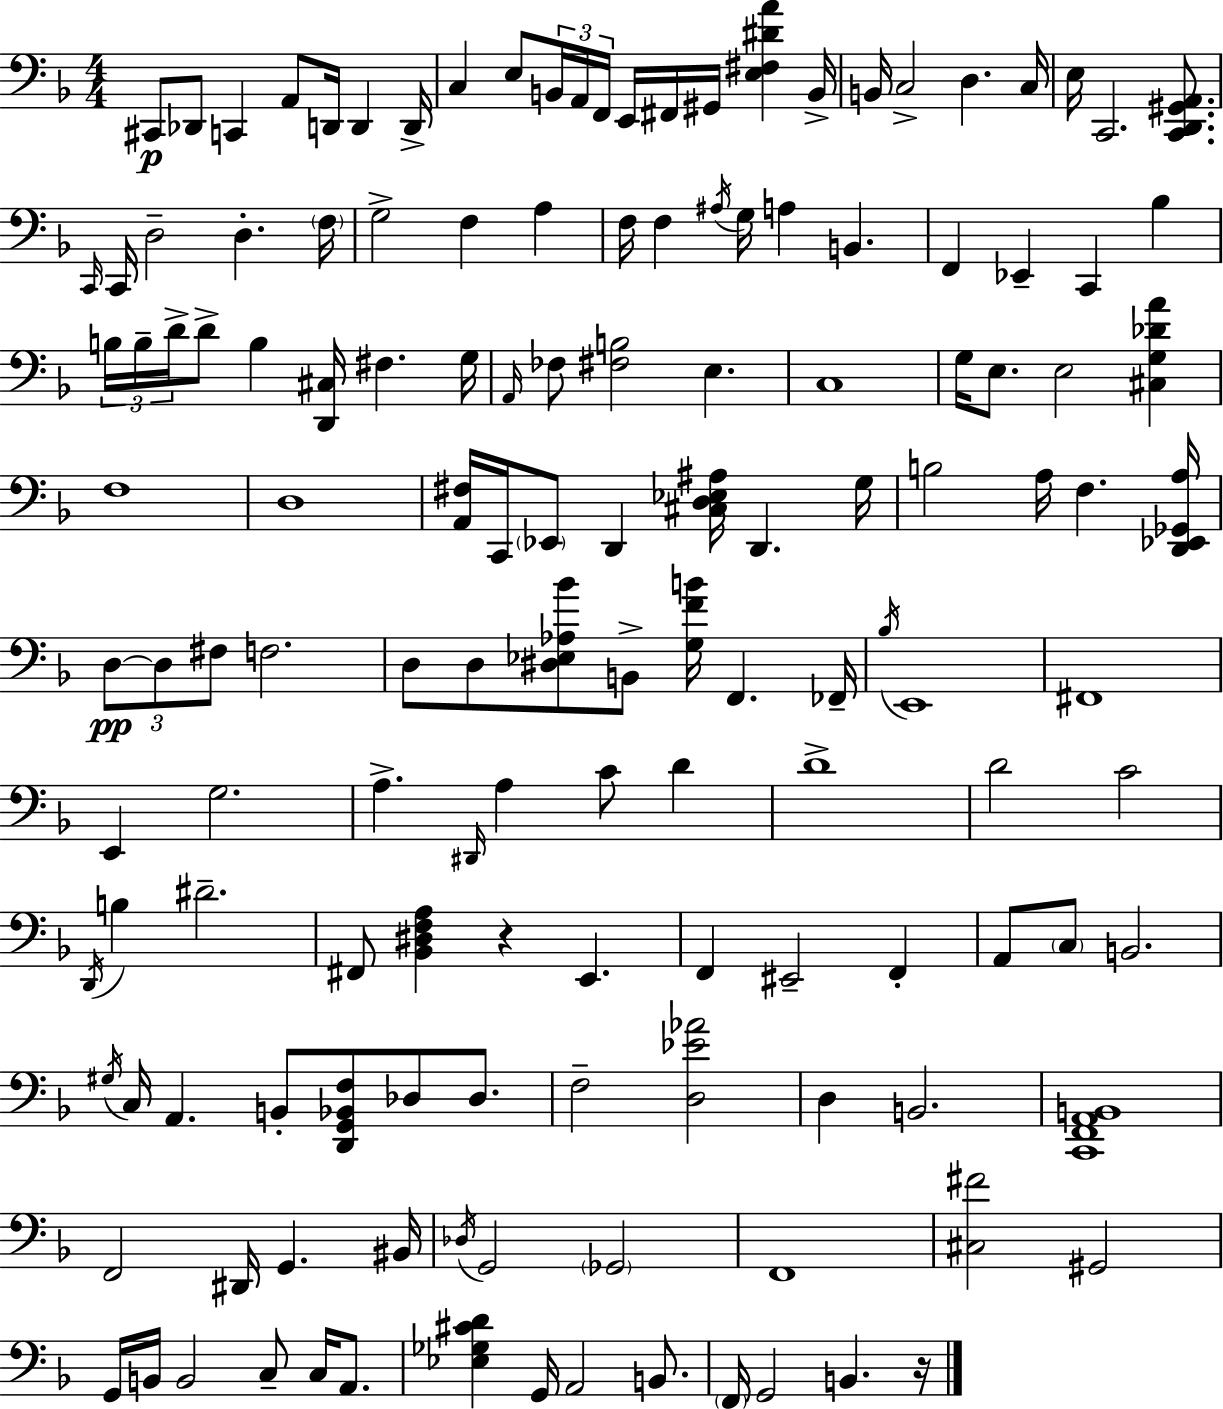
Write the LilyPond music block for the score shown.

{
  \clef bass
  \numericTimeSignature
  \time 4/4
  \key f \major
  cis,8\p des,8 c,4 a,8 d,16 d,4 d,16-> | c4 e8 \tuplet 3/2 { b,16 a,16 f,16 } e,16 fis,16 gis,16 <e fis dis' a'>4 b,16-> | b,16 c2-> d4. c16 | e16 c,2. <c, d, gis, a,>8. | \break \grace { c,16 } c,16 d2-- d4.-. \parenthesize f16 | g2-> f4 a4 | f16 f4 \acciaccatura { ais16 } g16 a4 b,4. | f,4 ees,4-- c,4 bes4 | \break \tuplet 3/2 { b16 b16-- d'16-> } d'8-> b4 <d, cis>16 fis4. g16 | \grace { a,16 } fes8 <fis b>2 e4. | c1 | g16 e8. e2 <cis g des' a'>4 | \break f1 | d1 | <a, fis>16 c,16 \parenthesize ees,8 d,4 <cis d ees ais>16 d,4. g16 | b2 a16 f4. <d, ees, ges, a>16 | \break \tuplet 3/2 { d8~\pp d8 fis8 } f2. | d8 d8 <dis ees aes bes'>8 b,8-> <g f' b'>16 f,4. fes,16-- | \acciaccatura { bes16 } e,1 | fis,1 | \break e,4 g2. | a4.-> \grace { dis,16 } a4 c'8 d'4 | d'1-> | d'2 c'2 | \break \acciaccatura { d,16 } b4 dis'2.-- | fis,8 <bes, dis f a>4 r4 e,4. | f,4 eis,2-- f,4-. | a,8 \parenthesize c8 b,2. | \break \acciaccatura { gis16 } c16 a,4. b,8-. <d, g, bes, f>8 des8 des8. | f2-- <d ees' aes'>2 | d4 b,2. | <c, f, a, b,>1 | \break f,2 dis,16 g,4. bis,16 | \acciaccatura { des16 } g,2 \parenthesize ges,2 | f,1 | <cis fis'>2 gis,2 | \break g,16 b,16 b,2 c8-- c16 a,8. | <ees ges cis' d'>4 g,16 a,2 b,8. | \parenthesize f,16 g,2 b,4. r16 | \bar "|."
}